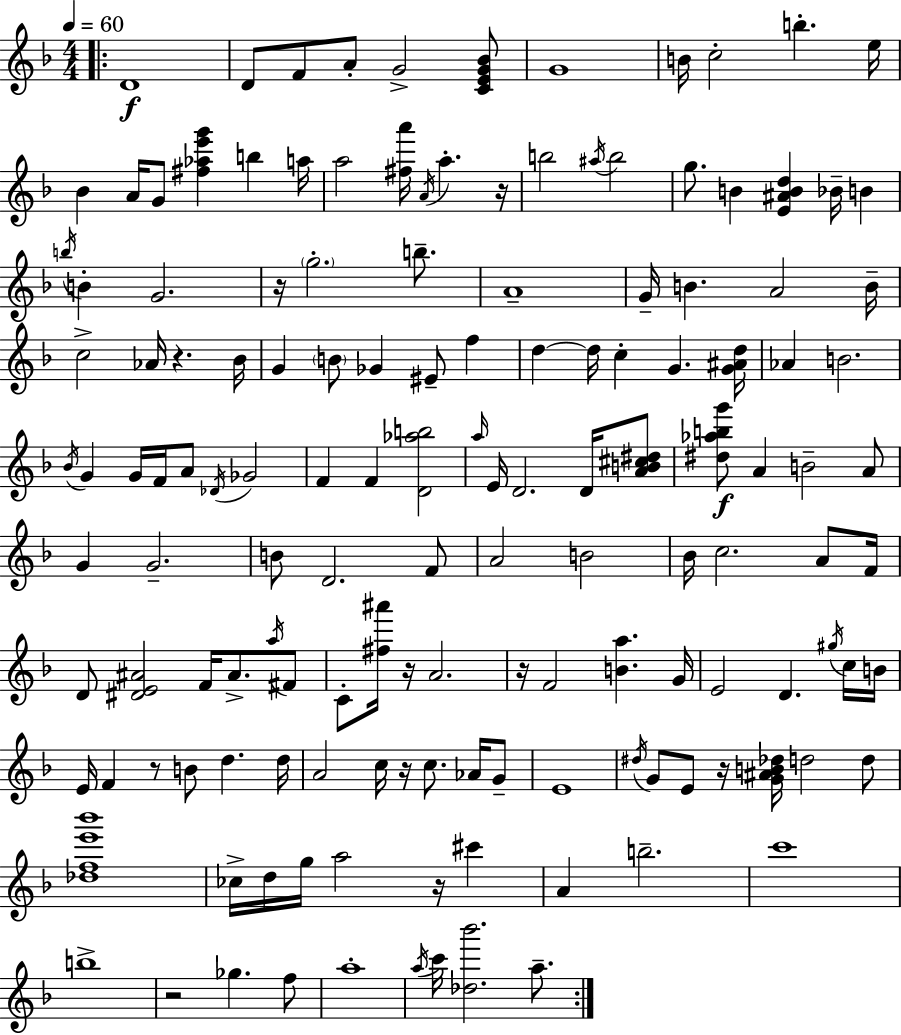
{
  \clef treble
  \numericTimeSignature
  \time 4/4
  \key f \major
  \tempo 4 = 60
  \repeat volta 2 { \bar ".|:" d'1\f | d'8 f'8 a'8-. g'2-> <c' e' g' bes'>8 | g'1 | b'16 c''2-. b''4.-. e''16 | \break bes'4 a'16 g'8 <fis'' aes'' e''' g'''>4 b''4 a''16 | a''2 <fis'' a'''>16 \acciaccatura { a'16 } a''4.-. r16 | b''2 \acciaccatura { ais''16 } b''2 | g''8. b'4 <e' ais' b' d''>4 bes'16-- b'4 | \break \acciaccatura { b''16 } b'4-. g'2. | r16 \parenthesize g''2.-. b''8.-- | a'1-- | g'16-- b'4. a'2 b'16-- | \break c''2-> aes'16 r4. bes'16 | g'4 \parenthesize b'8 ges'4 eis'8-- f''4 | d''4~ d''16 c''4-. g'4. <g' ais' d''>16 | aes'4 b'2. | \break \acciaccatura { bes'16 } g'4 g'16 f'16 a'8 \acciaccatura { des'16 } ges'2 | f'4 f'4 <d' aes'' b''>2 | \grace { a''16 } e'16 d'2. d'16 <a' b' cis'' dis''>8 | <dis'' aes'' b'' g'''>8\f a'4 b'2-- a'8 | \break g'4 g'2.-- | b'8 d'2. f'8 | a'2 b'2 | bes'16 c''2. a'8 f'16 | \break d'8 <dis' e' ais'>2 f'16 ais'8.-> \acciaccatura { a''16 } fis'8 | c'8-. <fis'' ais'''>16 r16 a'2. | r16 f'2 <b' a''>4. g'16 | e'2 d'4. \acciaccatura { gis''16 } c''16 b'16 | \break e'16 f'4 r8 b'8 d''4. d''16 | a'2 c''16 r16 c''8. aes'16 g'8-- | e'1 | \acciaccatura { dis''16 } g'8 e'8 r16 <g' ais' b' des''>16 d''2 d''8 | \break <des'' f'' e''' bes'''>1 | ces''16-> d''16 g''16 a''2 r16 cis'''4 | a'4 b''2.-- | c'''1 | \break b''1-> | r2 ges''4. f''8 | a''1-. | \acciaccatura { a''16 } c'''16 <des'' bes'''>2. a''8.-- | \break }
}